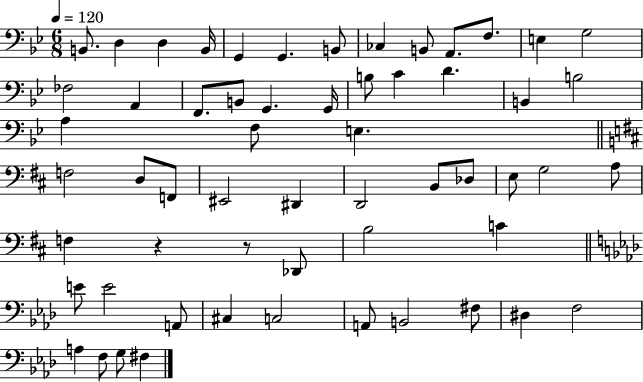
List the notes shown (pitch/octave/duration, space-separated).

B2/e. D3/q D3/q B2/s G2/q G2/q. B2/e Cb3/q B2/e A2/e. F3/e. E3/q G3/h Fb3/h A2/q F2/e. B2/e G2/q. G2/s B3/e C4/q D4/q. B2/q B3/h A3/q F3/e E3/q. F3/h D3/e F2/e E#2/h D#2/q D2/h B2/e Db3/e E3/e G3/h A3/e F3/q R/q R/e Db2/e B3/h C4/q E4/e E4/h A2/e C#3/q C3/h A2/e B2/h F#3/e D#3/q F3/h A3/q F3/e G3/e F#3/q